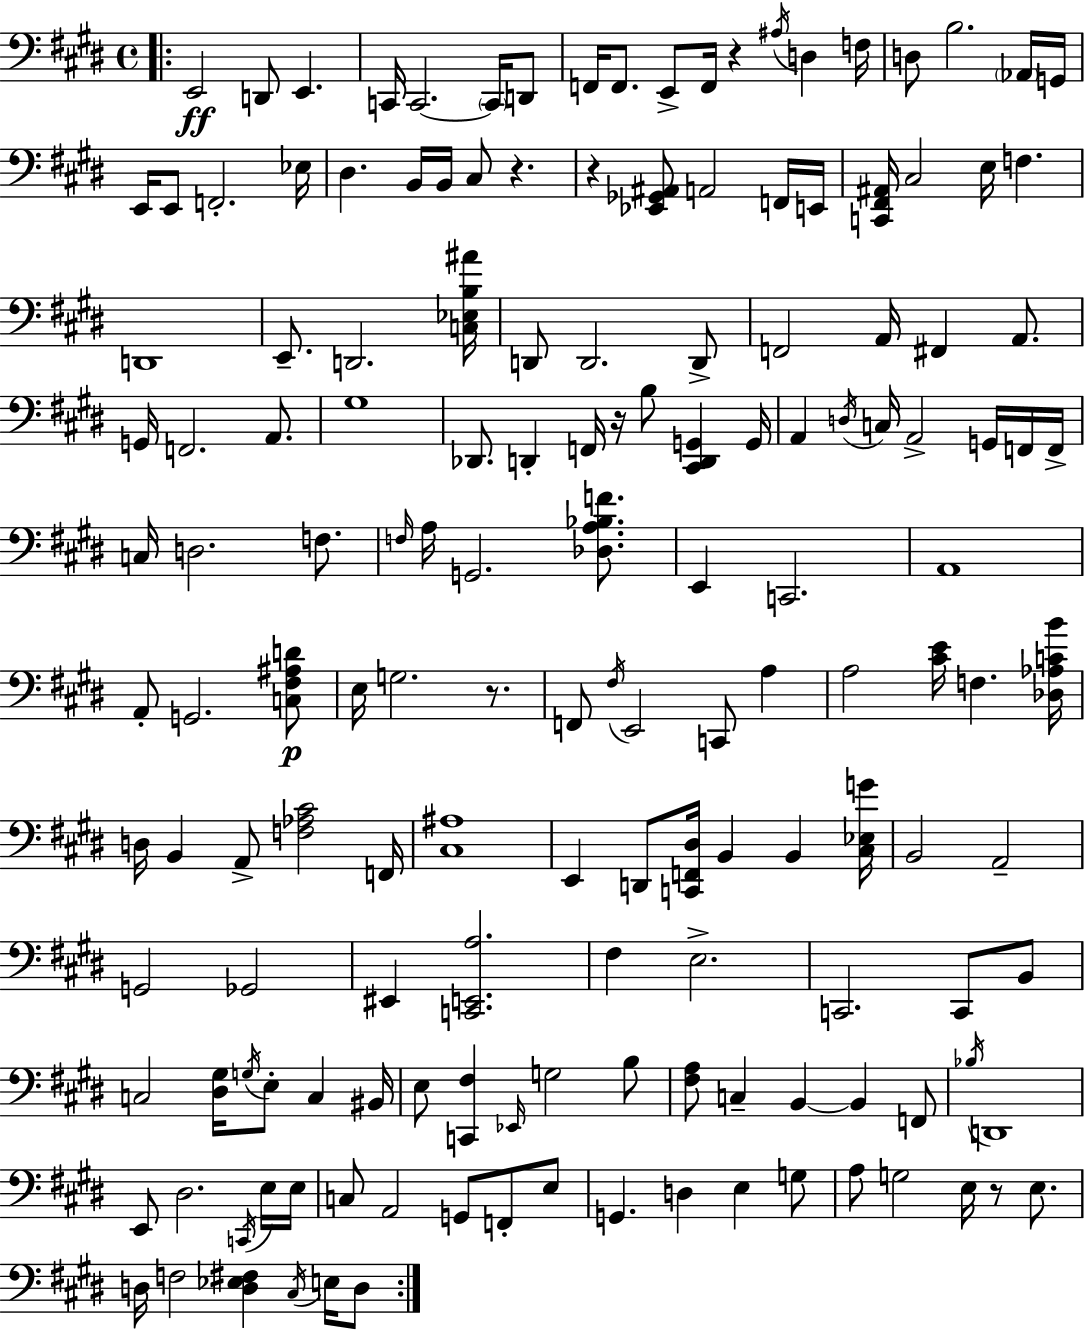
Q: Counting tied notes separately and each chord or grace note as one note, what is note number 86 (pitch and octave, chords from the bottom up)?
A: [Db3,Ab3,C4,B4]